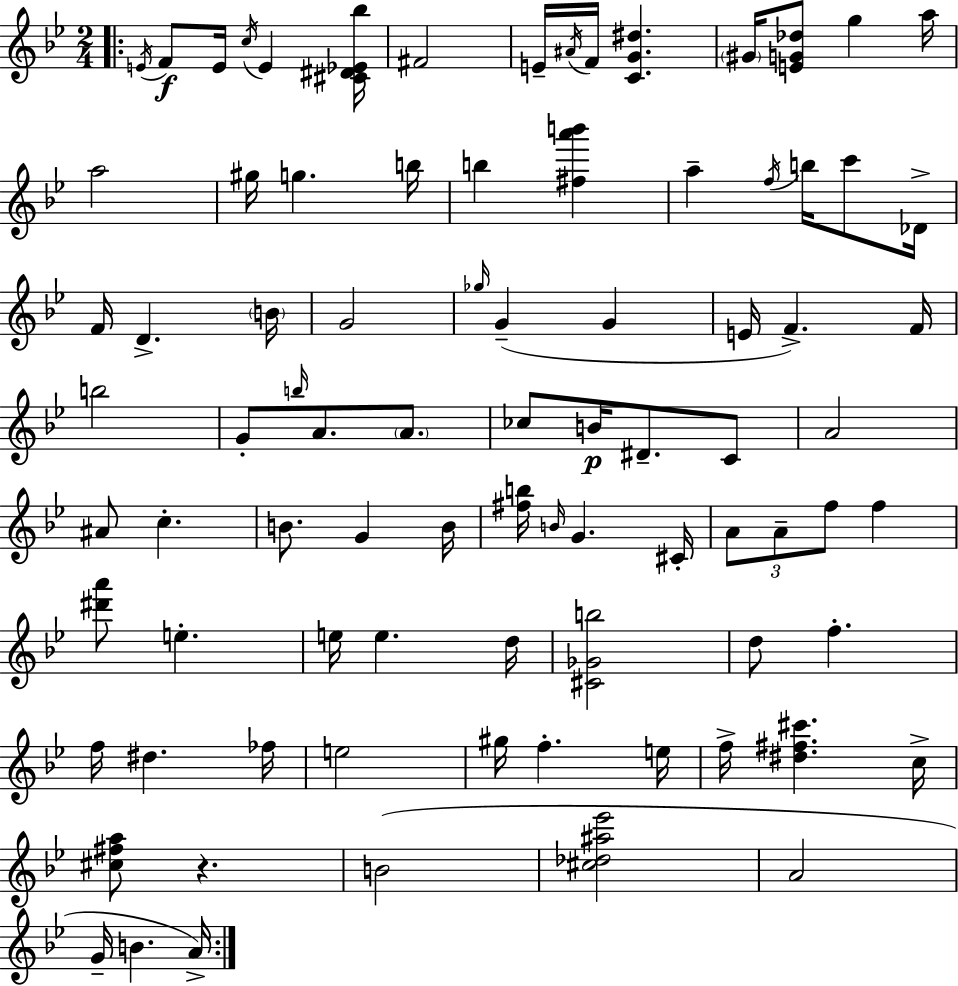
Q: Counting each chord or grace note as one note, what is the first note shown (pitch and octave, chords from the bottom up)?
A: E4